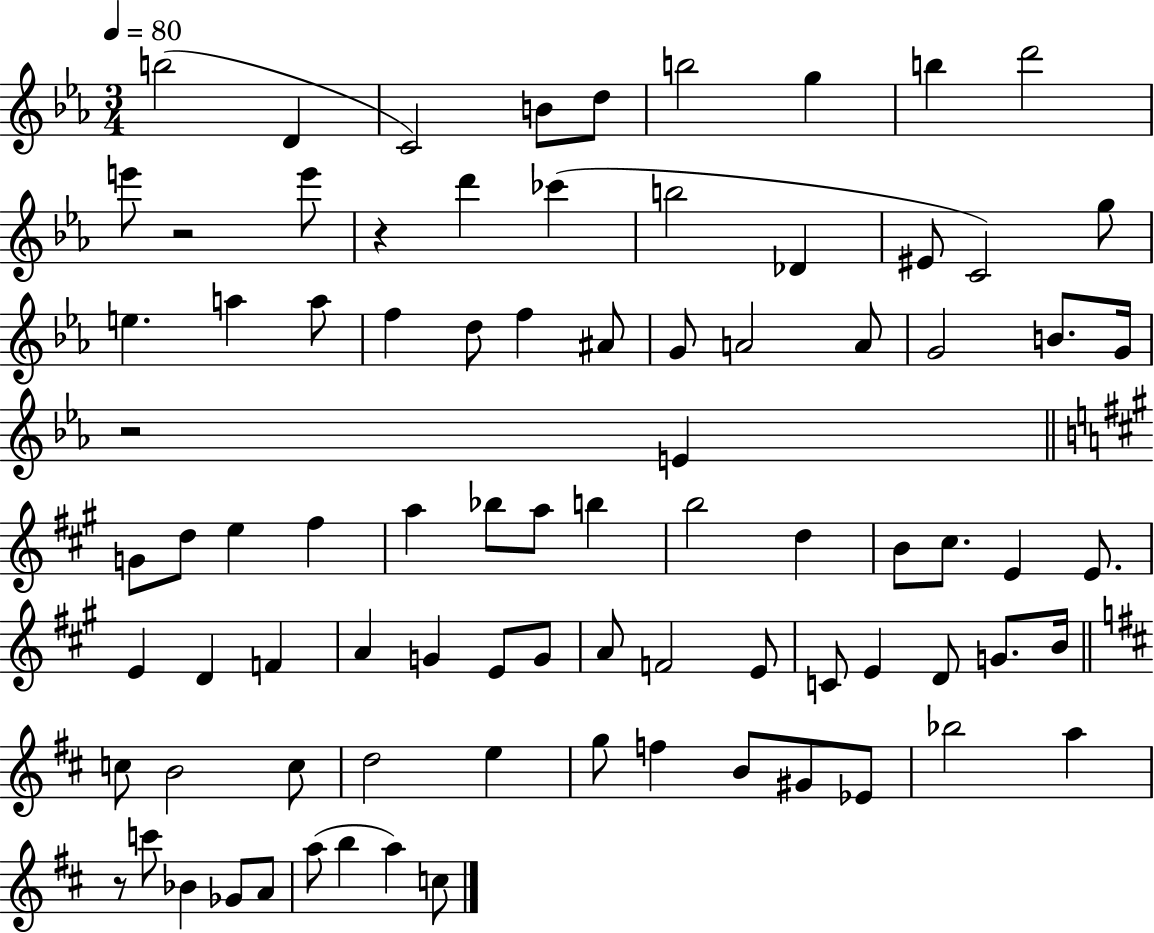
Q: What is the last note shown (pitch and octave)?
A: C5